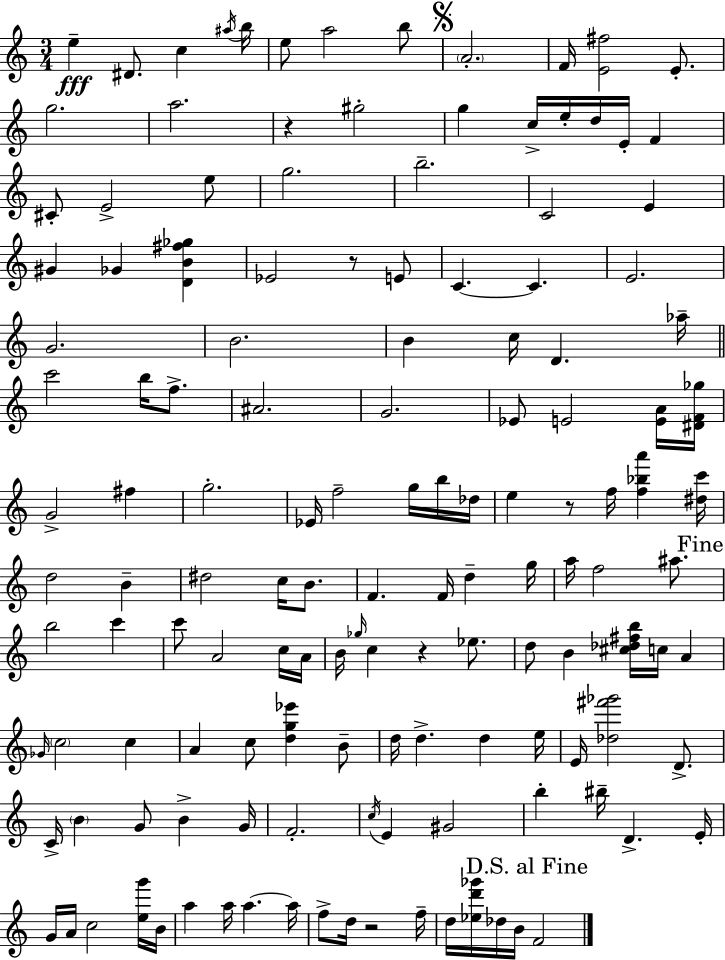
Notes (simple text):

E5/q D#4/e. C5/q {A#5/s} B5/s E5/e A5/h B5/e A4/h. F4/s [E4,F#5]/h E4/e. G5/h. A5/h. R/q G#5/h G5/q C5/s E5/s D5/s E4/s F4/q C#4/e E4/h E5/e G5/h. B5/h. C4/h E4/q G#4/q Gb4/q [D4,B4,F#5,Gb5]/q Eb4/h R/e E4/e C4/q. C4/q. E4/h. G4/h. B4/h. B4/q C5/s D4/q. Ab5/s C6/h B5/s F5/e. A#4/h. G4/h. Eb4/e E4/h [E4,A4]/s [D#4,F4,Gb5]/s G4/h F#5/q G5/h. Eb4/s F5/h G5/s B5/s Db5/s E5/q R/e F5/s [F5,Bb5,A6]/q [D#5,C6]/s D5/h B4/q D#5/h C5/s B4/e. F4/q. F4/s D5/q G5/s A5/s F5/h A#5/e. B5/h C6/q C6/e A4/h C5/s A4/s B4/s {Gb5/s} C5/q R/q Eb5/e. D5/e B4/q [C#5,Db5,F#5,B5]/s C5/s A4/q {Gb4/s} C5/h C5/q A4/q C5/e [D5,G5,Eb6]/q B4/e D5/s D5/q. D5/q E5/s E4/s [Db5,F#6,Gb6]/h D4/e. C4/s B4/q G4/e B4/q G4/s F4/h. {C5/s} E4/q G#4/h B5/q B#5/s D4/q. E4/s G4/s A4/s C5/h [E5,G6]/s B4/s A5/q A5/s A5/q. A5/s F5/e D5/s R/h F5/s D5/s [Eb5,D6,Gb6]/s Db5/s B4/s F4/h